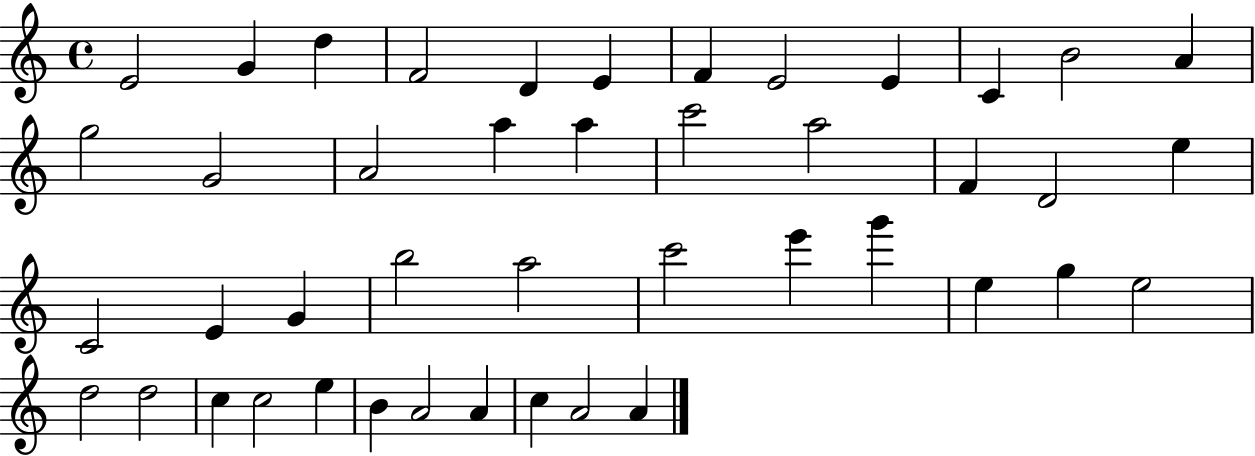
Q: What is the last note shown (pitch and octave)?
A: A4